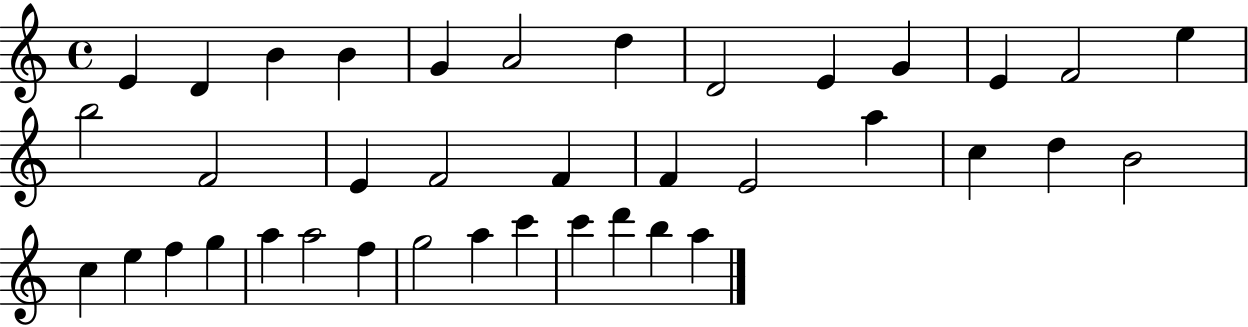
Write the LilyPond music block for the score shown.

{
  \clef treble
  \time 4/4
  \defaultTimeSignature
  \key c \major
  e'4 d'4 b'4 b'4 | g'4 a'2 d''4 | d'2 e'4 g'4 | e'4 f'2 e''4 | \break b''2 f'2 | e'4 f'2 f'4 | f'4 e'2 a''4 | c''4 d''4 b'2 | \break c''4 e''4 f''4 g''4 | a''4 a''2 f''4 | g''2 a''4 c'''4 | c'''4 d'''4 b''4 a''4 | \break \bar "|."
}